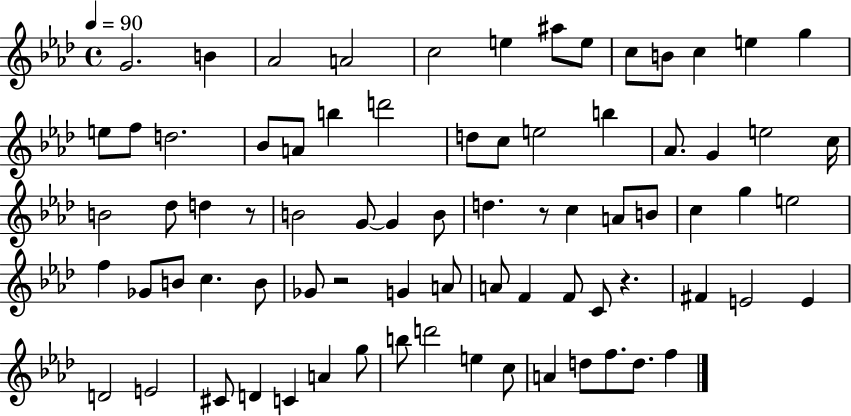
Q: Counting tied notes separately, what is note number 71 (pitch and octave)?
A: F5